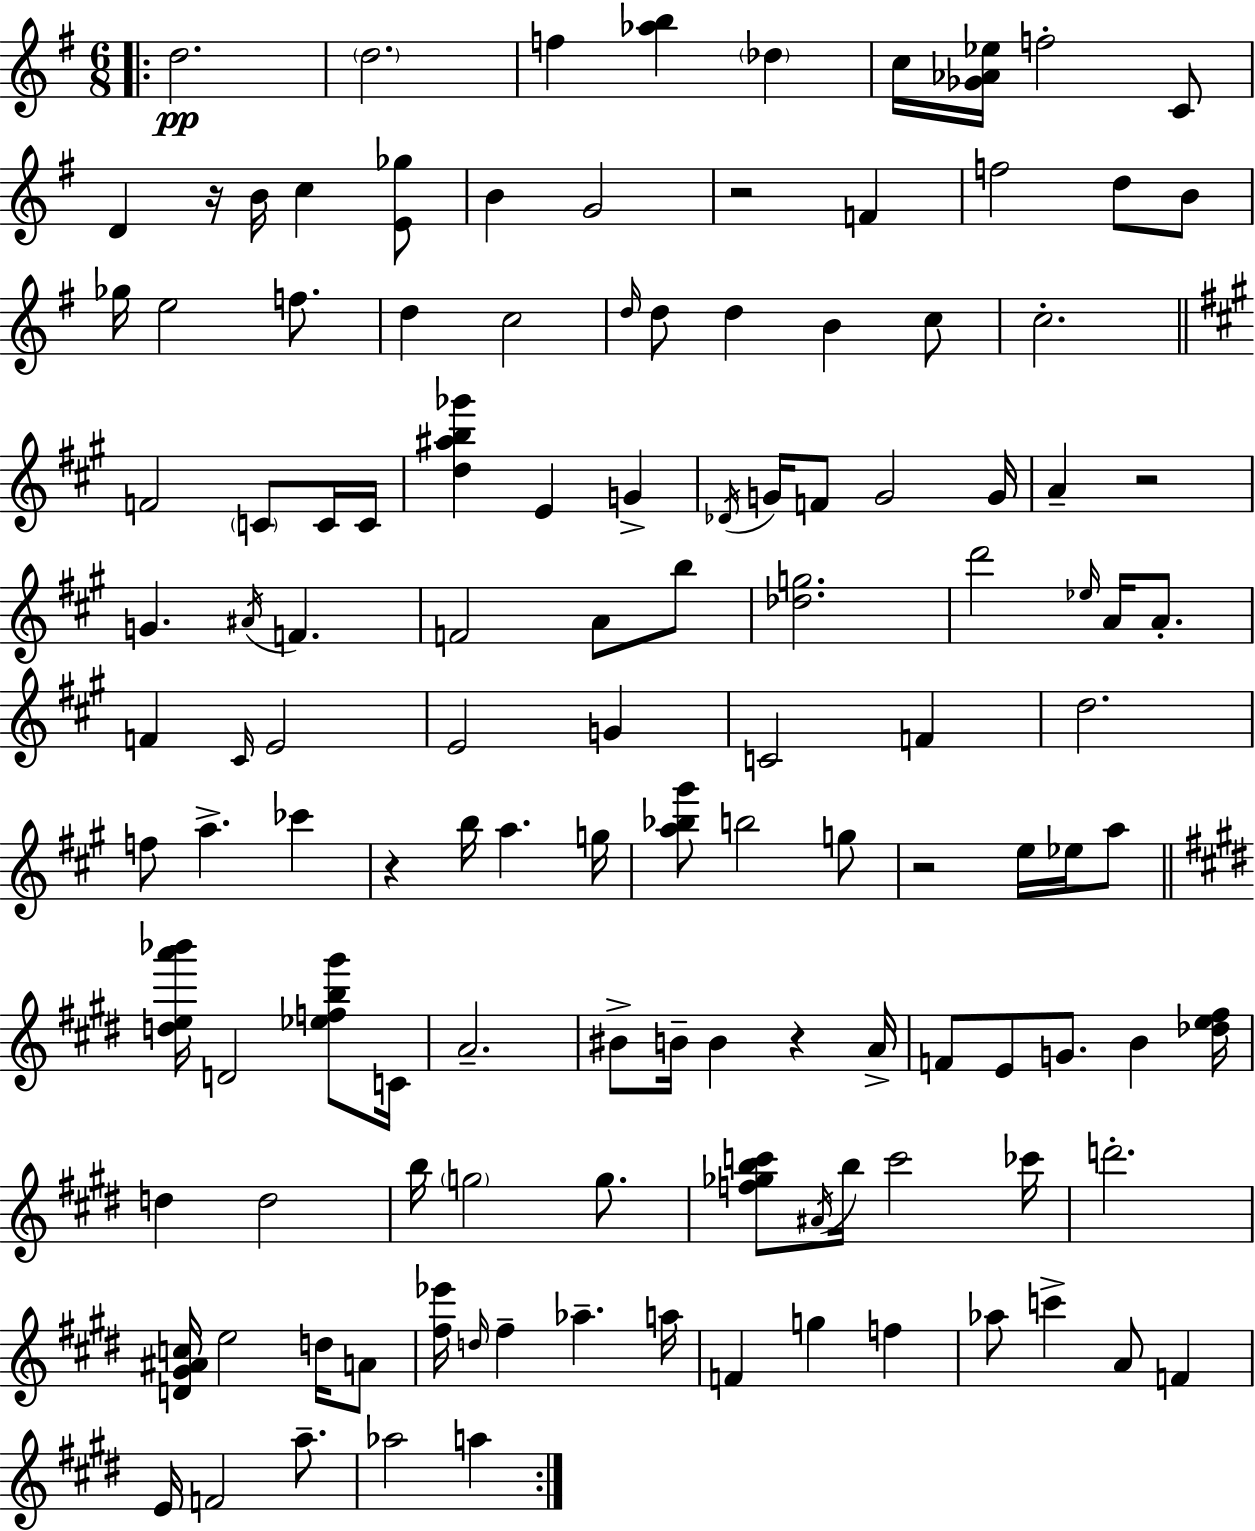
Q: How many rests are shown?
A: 6